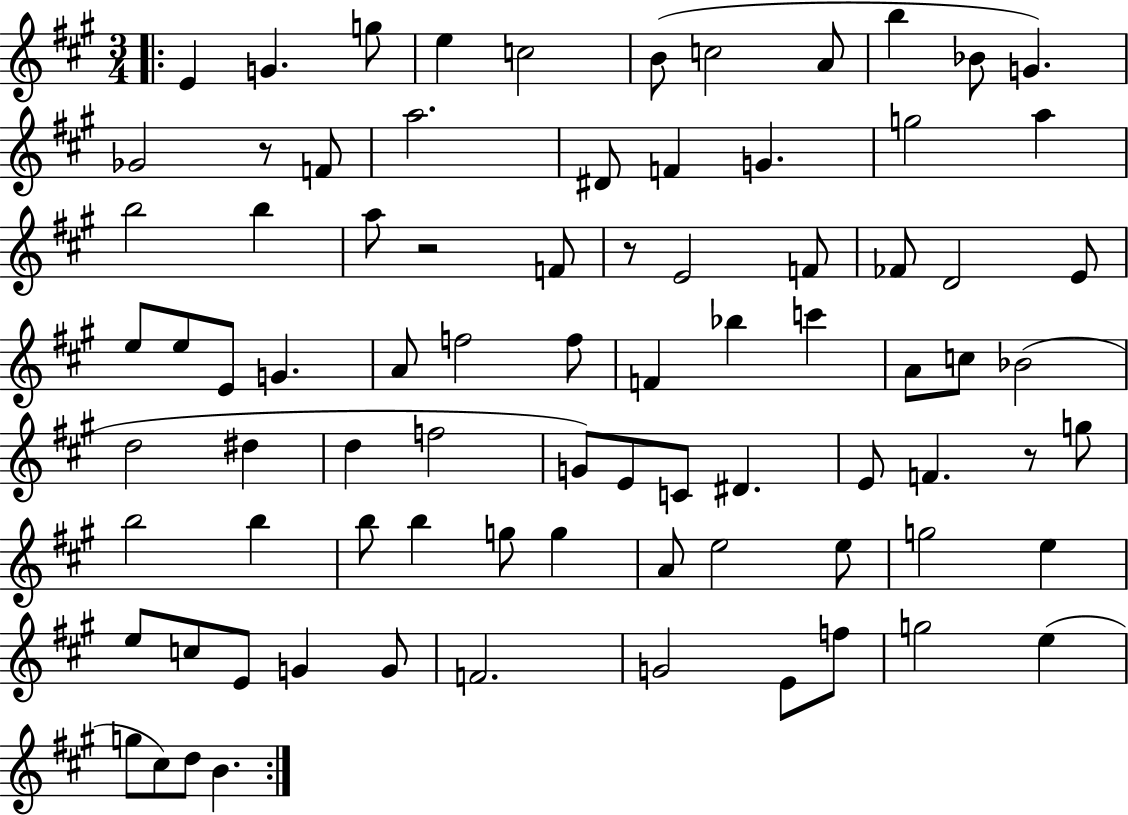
{
  \clef treble
  \numericTimeSignature
  \time 3/4
  \key a \major
  \repeat volta 2 { \bar ".|:" e'4 g'4. g''8 | e''4 c''2 | b'8( c''2 a'8 | b''4 bes'8 g'4.) | \break ges'2 r8 f'8 | a''2. | dis'8 f'4 g'4. | g''2 a''4 | \break b''2 b''4 | a''8 r2 f'8 | r8 e'2 f'8 | fes'8 d'2 e'8 | \break e''8 e''8 e'8 g'4. | a'8 f''2 f''8 | f'4 bes''4 c'''4 | a'8 c''8 bes'2( | \break d''2 dis''4 | d''4 f''2 | g'8) e'8 c'8 dis'4. | e'8 f'4. r8 g''8 | \break b''2 b''4 | b''8 b''4 g''8 g''4 | a'8 e''2 e''8 | g''2 e''4 | \break e''8 c''8 e'8 g'4 g'8 | f'2. | g'2 e'8 f''8 | g''2 e''4( | \break g''8 cis''8) d''8 b'4. | }
}